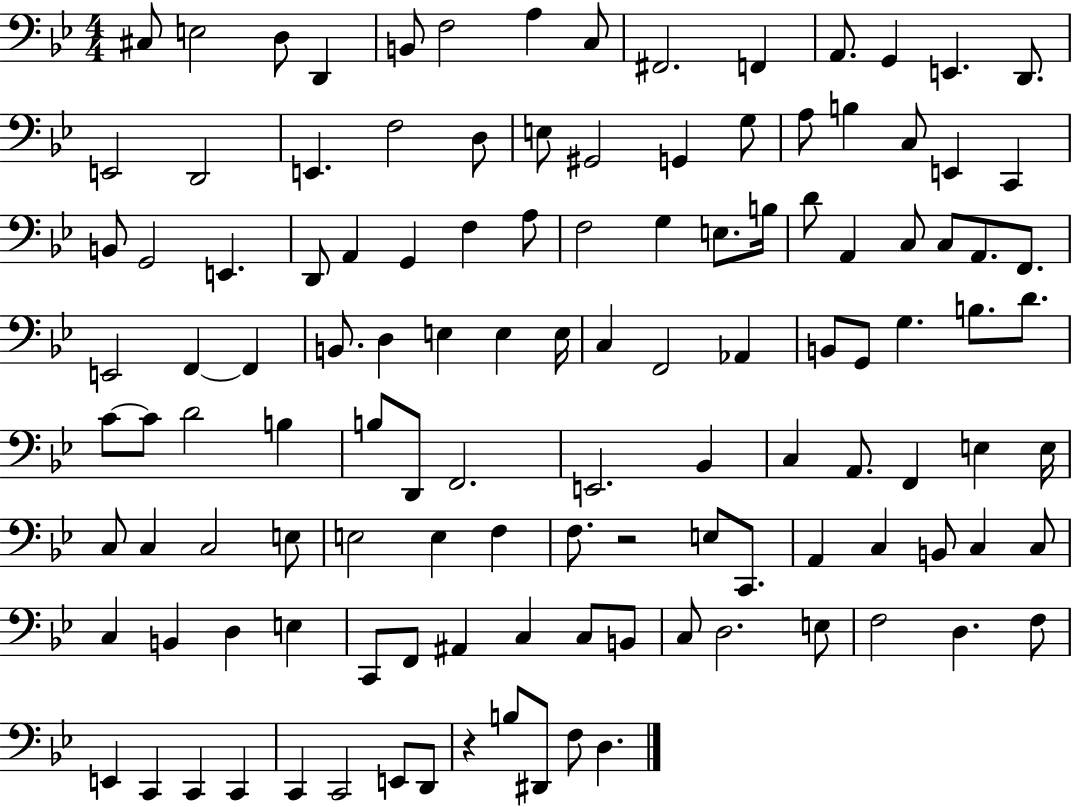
C#3/e E3/h D3/e D2/q B2/e F3/h A3/q C3/e F#2/h. F2/q A2/e. G2/q E2/q. D2/e. E2/h D2/h E2/q. F3/h D3/e E3/e G#2/h G2/q G3/e A3/e B3/q C3/e E2/q C2/q B2/e G2/h E2/q. D2/e A2/q G2/q F3/q A3/e F3/h G3/q E3/e. B3/s D4/e A2/q C3/e C3/e A2/e. F2/e. E2/h F2/q F2/q B2/e. D3/q E3/q E3/q E3/s C3/q F2/h Ab2/q B2/e G2/e G3/q. B3/e. D4/e. C4/e C4/e D4/h B3/q B3/e D2/e F2/h. E2/h. Bb2/q C3/q A2/e. F2/q E3/q E3/s C3/e C3/q C3/h E3/e E3/h E3/q F3/q F3/e. R/h E3/e C2/e. A2/q C3/q B2/e C3/q C3/e C3/q B2/q D3/q E3/q C2/e F2/e A#2/q C3/q C3/e B2/e C3/e D3/h. E3/e F3/h D3/q. F3/e E2/q C2/q C2/q C2/q C2/q C2/h E2/e D2/e R/q B3/e D#2/e F3/e D3/q.